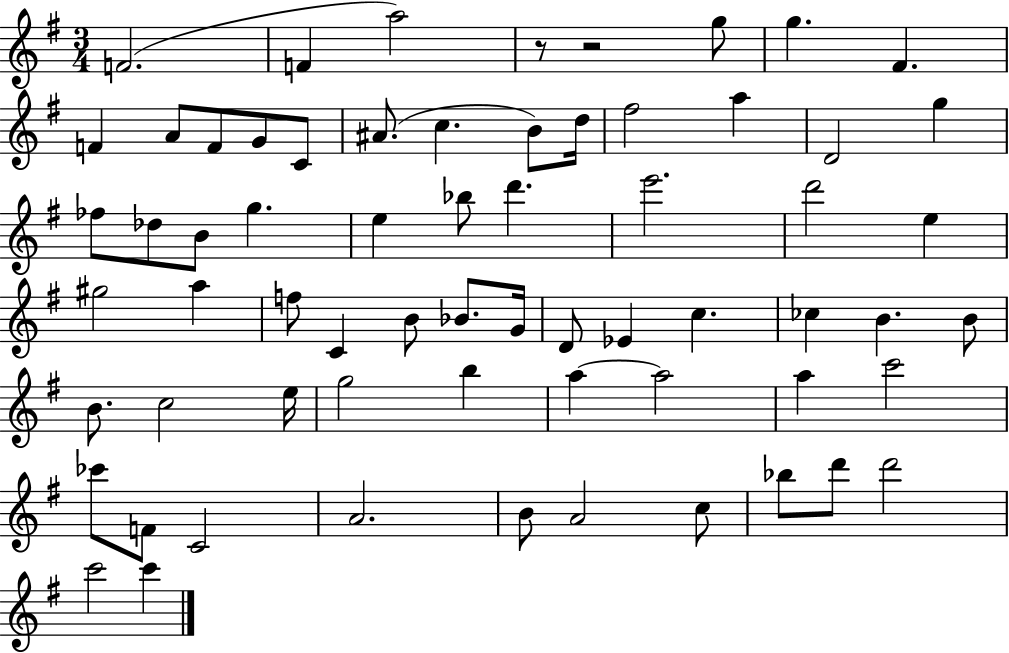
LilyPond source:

{
  \clef treble
  \numericTimeSignature
  \time 3/4
  \key g \major
  f'2.( | f'4 a''2) | r8 r2 g''8 | g''4. fis'4. | \break f'4 a'8 f'8 g'8 c'8 | ais'8.( c''4. b'8) d''16 | fis''2 a''4 | d'2 g''4 | \break fes''8 des''8 b'8 g''4. | e''4 bes''8 d'''4. | e'''2. | d'''2 e''4 | \break gis''2 a''4 | f''8 c'4 b'8 bes'8. g'16 | d'8 ees'4 c''4. | ces''4 b'4. b'8 | \break b'8. c''2 e''16 | g''2 b''4 | a''4~ a''2 | a''4 c'''2 | \break ces'''8 f'8 c'2 | a'2. | b'8 a'2 c''8 | bes''8 d'''8 d'''2 | \break c'''2 c'''4 | \bar "|."
}